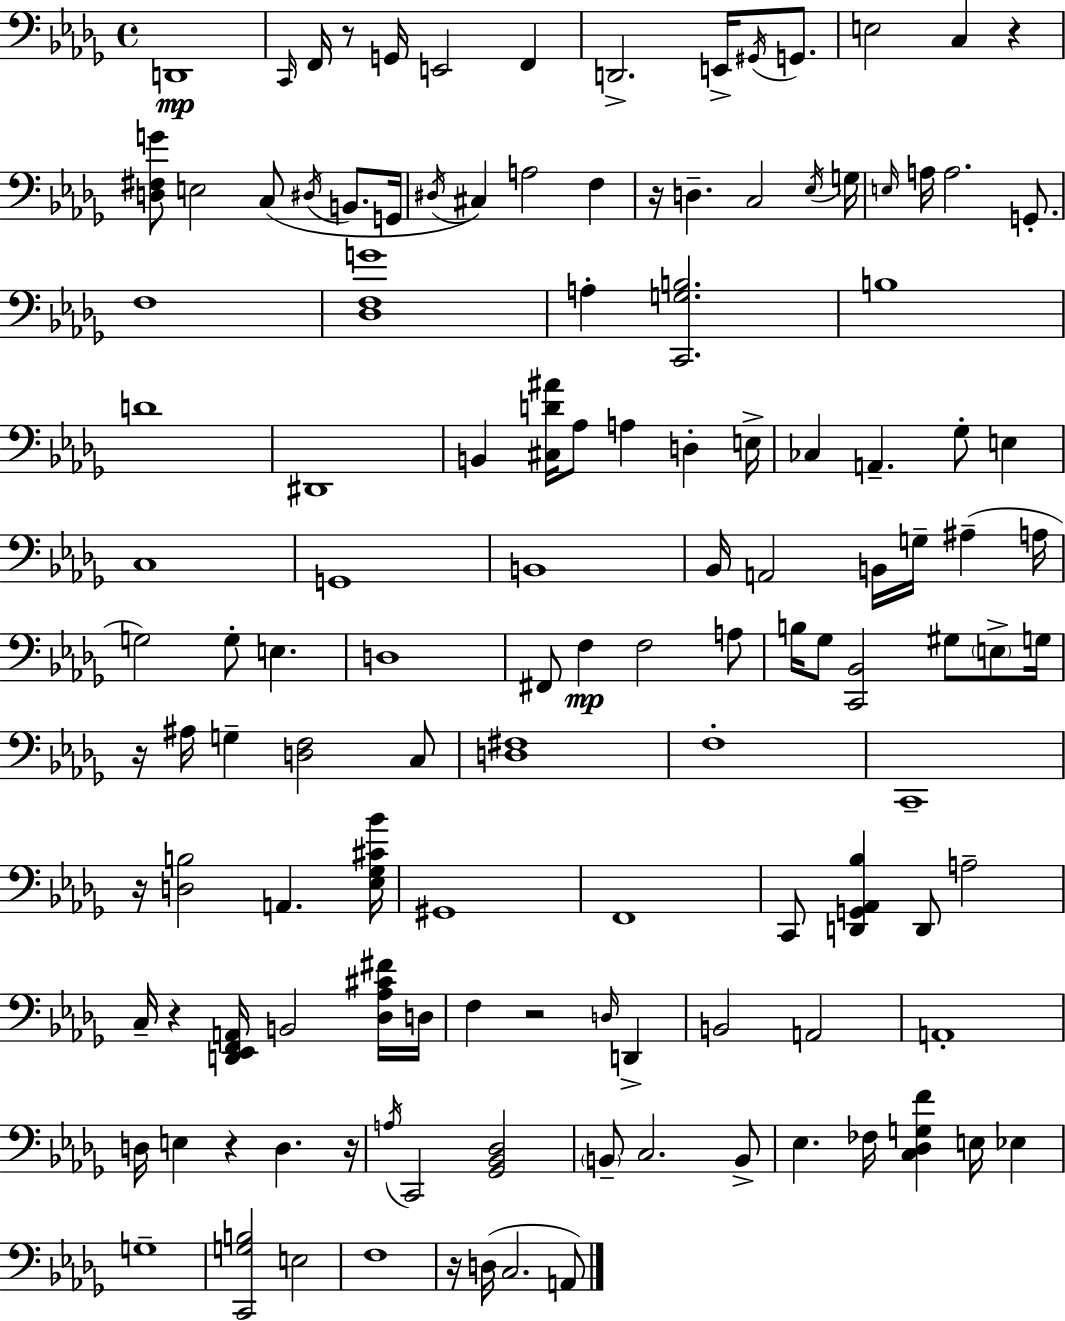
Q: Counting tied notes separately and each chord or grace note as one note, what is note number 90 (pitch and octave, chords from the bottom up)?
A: [Db3,Ab3,C#4,F#4]